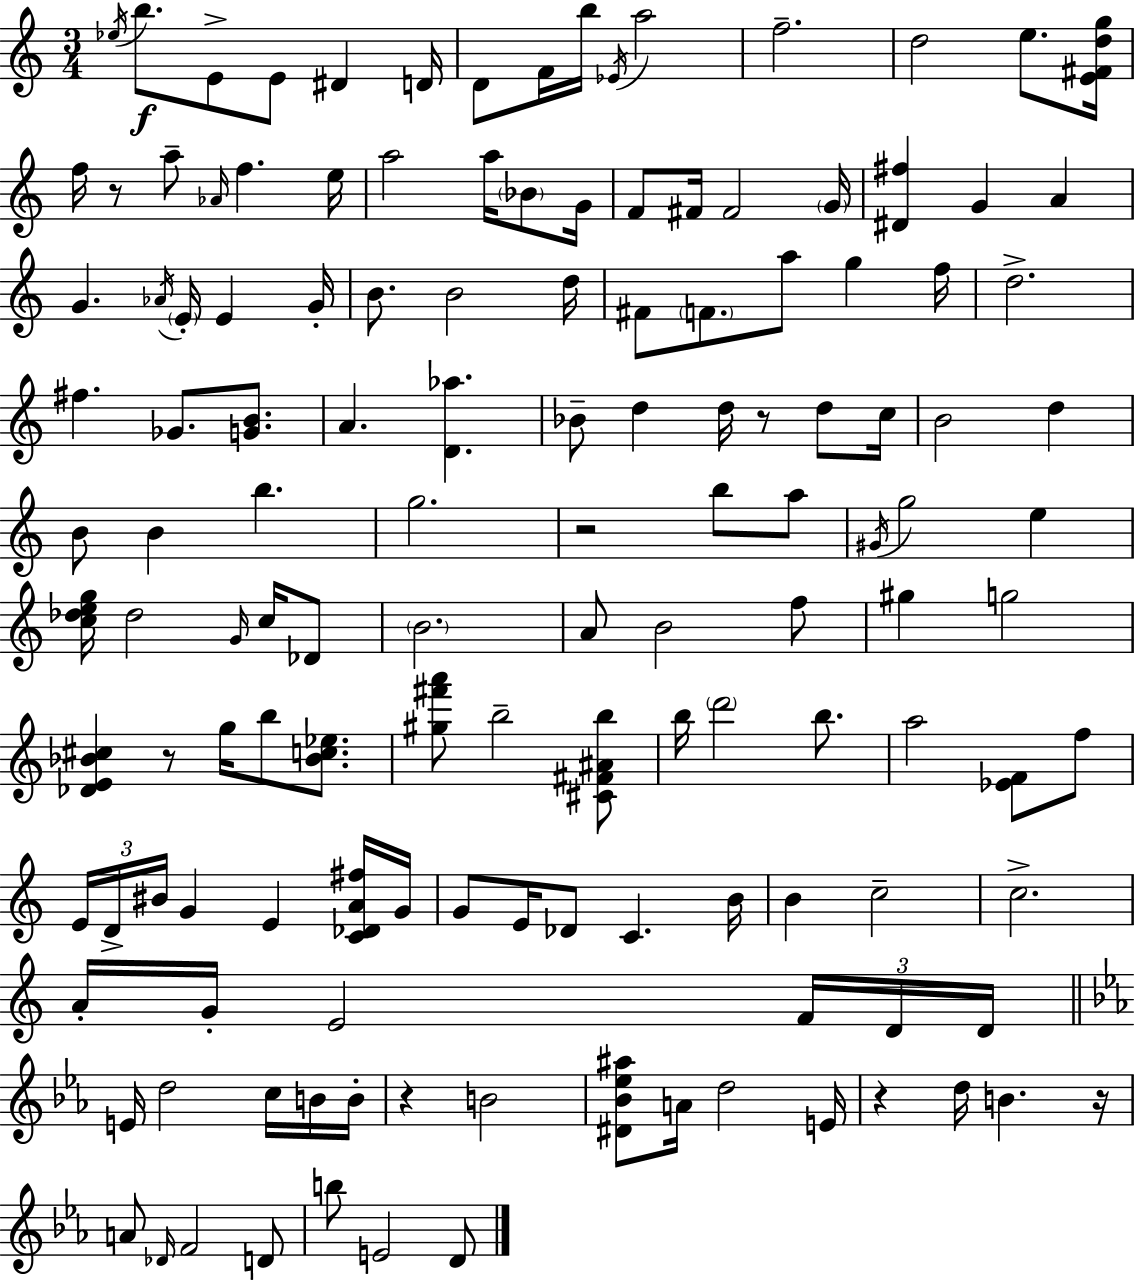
{Eb5/s} B5/e. E4/e E4/e D#4/q D4/s D4/e F4/s B5/s {Eb4/s} A5/h F5/h. D5/h E5/e. [E4,F#4,D5,G5]/s F5/s R/e A5/e {Ab4/s} F5/q. E5/s A5/h A5/s Bb4/e G4/s F4/e F#4/s F#4/h G4/s [D#4,F#5]/q G4/q A4/q G4/q. {Ab4/s} E4/s E4/q G4/s B4/e. B4/h D5/s F#4/e F4/e. A5/e G5/q F5/s D5/h. F#5/q. Gb4/e. [G4,B4]/e. A4/q. [D4,Ab5]/q. Bb4/e D5/q D5/s R/e D5/e C5/s B4/h D5/q B4/e B4/q B5/q. G5/h. R/h B5/e A5/e {G#4/s} G5/h E5/q [C5,Db5,E5,G5]/s Db5/h {G4/s} C5/s Db4/e B4/h. A4/e B4/h F5/e G#5/q G5/h [Db4,E4,Bb4,C#5]/q R/e G5/s B5/e [Bb4,C5,Eb5]/e. [G#5,F#6,A6]/e B5/h [C#4,F#4,A#4,B5]/e B5/s D6/h B5/e. A5/h [Eb4,F4]/e F5/e 3(E4/s D4/s B#4/s) G4/q E4/q [C4,Db4,A4,F#5]/s G4/s G4/e E4/s Db4/e C4/q. B4/s B4/q C5/h C5/h. A4/s G4/s E4/h 3(F4/s D4/s D4/s) E4/s D5/h C5/s B4/s B4/s R/q B4/h [D#4,Bb4,Eb5,A#5]/e A4/s D5/h E4/s R/q D5/s B4/q. R/s A4/e {Db4/s} F4/h D4/e B5/e E4/h D4/e